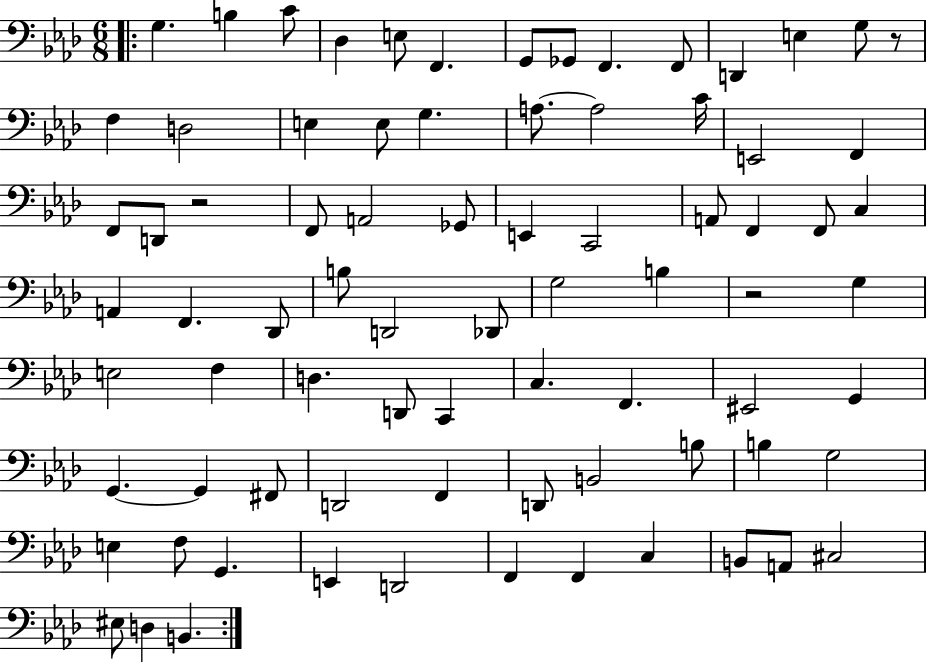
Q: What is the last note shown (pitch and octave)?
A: B2